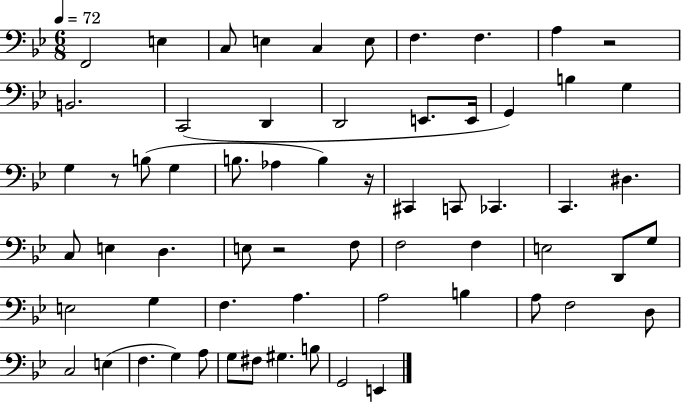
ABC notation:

X:1
T:
M:6/8
L:1/8
Q:1/4=72
K:Bb clef=bass
F,,4 =E,2 | C, =E,2 C,2 =E, | F,3 F,3 | A,2 z4 |
=B,,6 | (C,,4 D,,2 | D,,4 =E,,3/2 =E,,/2 | G,,2) =B,2 G,2 |
G,2 z (=B, G,2 | =B,3/2 _A,2 =B,2) z/2 | ^C,,2 =C,, _C,,3 | C,,3 ^D,3 |
C, =E,2 D,3 | =E, z4 F, | F,4 F,2 | =E,4 D,, G, |
=E,4 G,2 | F,3 A,3 | A,4 =B,2 | A, F,4 D, |
C,4 (=E,2 | F,3 G,2) A, | G, ^F, ^G,3 =B, | G,,4 =E,,2 |]